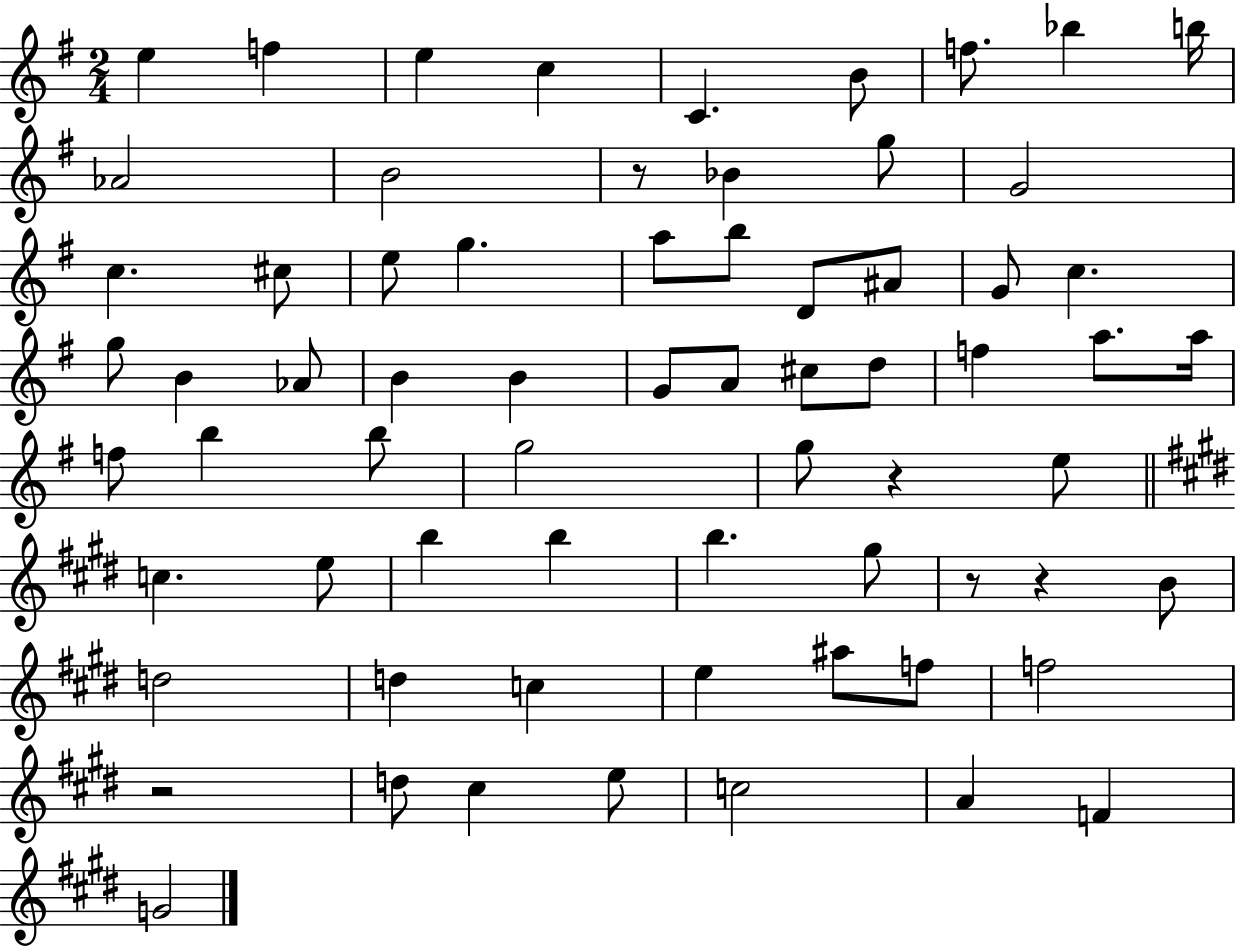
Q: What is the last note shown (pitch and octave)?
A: G4